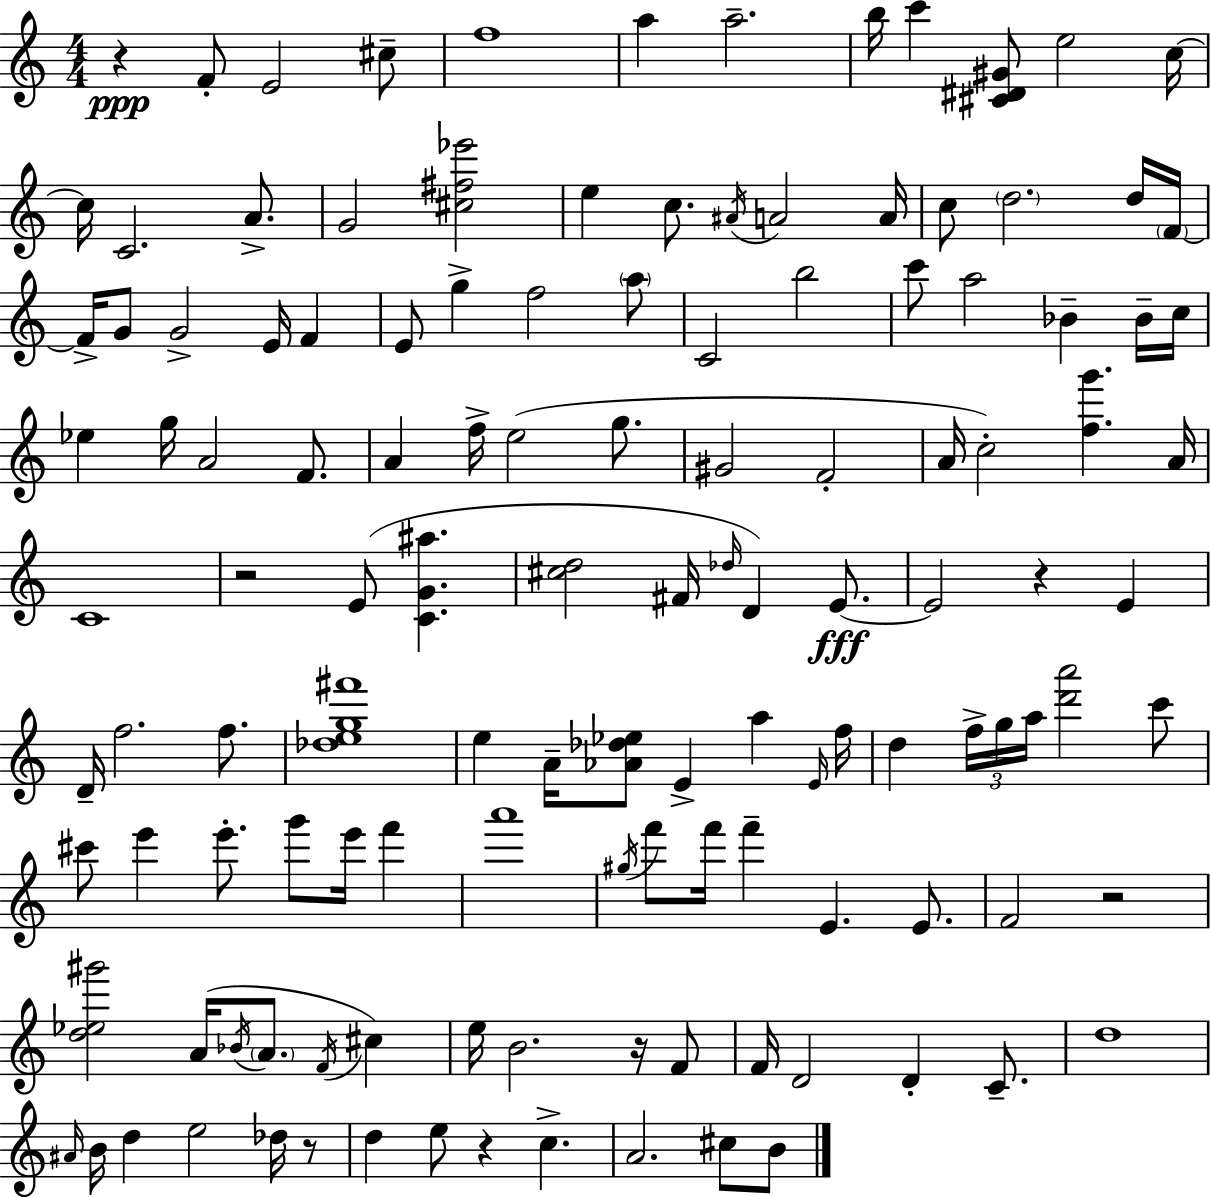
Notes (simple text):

R/q F4/e E4/h C#5/e F5/w A5/q A5/h. B5/s C6/q [C#4,D#4,G#4]/e E5/h C5/s C5/s C4/h. A4/e. G4/h [C#5,F#5,Eb6]/h E5/q C5/e. {A#4/s} A4/h A4/s C5/e D5/h. D5/s F4/s F4/s G4/e G4/h E4/s F4/q E4/e G5/q F5/h A5/e C4/h B5/h C6/e A5/h Bb4/q Bb4/s C5/s Eb5/q G5/s A4/h F4/e. A4/q F5/s E5/h G5/e. G#4/h F4/h A4/s C5/h [F5,G6]/q. A4/s C4/w R/h E4/e [C4,G4,A#5]/q. [C#5,D5]/h F#4/s {Db5/s} D4/q E4/e. E4/h R/q E4/q D4/s F5/h. F5/e. [Db5,E5,G5,F#6]/w E5/q A4/s [Ab4,Db5,Eb5]/e E4/q A5/q {E4/s} F5/s D5/q 3(F5/s G5/s A5/s) [D6,A6]/h C6/e C#6/e E6/q E6/e. G6/e E6/s F6/q A6/w {G#5/s} F6/e F6/s F6/q E4/q. E4/e. F4/h R/h [D5,Eb5,G#6]/h A4/s {Bb4/s} A4/e. {F4/s} C#5/q E5/s B4/h. R/s F4/e F4/s D4/h D4/q C4/e. D5/w {A#4/s} B4/s D5/q E5/h Db5/s R/e D5/q E5/e R/q C5/q. A4/h. C#5/e B4/e